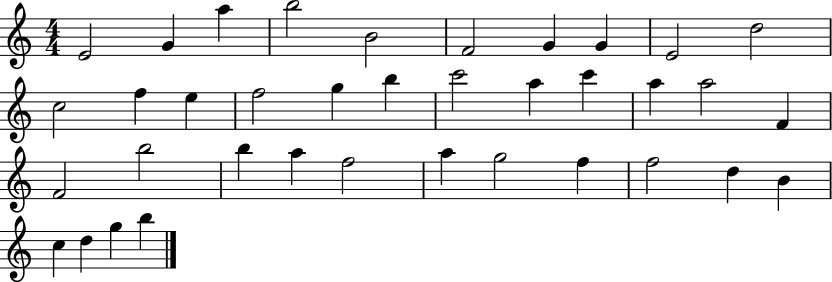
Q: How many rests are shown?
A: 0